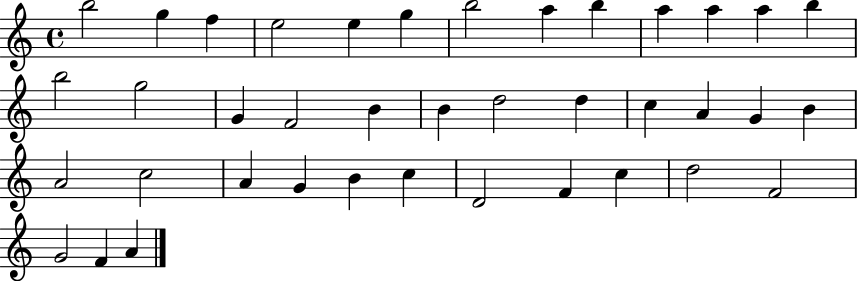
B5/h G5/q F5/q E5/h E5/q G5/q B5/h A5/q B5/q A5/q A5/q A5/q B5/q B5/h G5/h G4/q F4/h B4/q B4/q D5/h D5/q C5/q A4/q G4/q B4/q A4/h C5/h A4/q G4/q B4/q C5/q D4/h F4/q C5/q D5/h F4/h G4/h F4/q A4/q